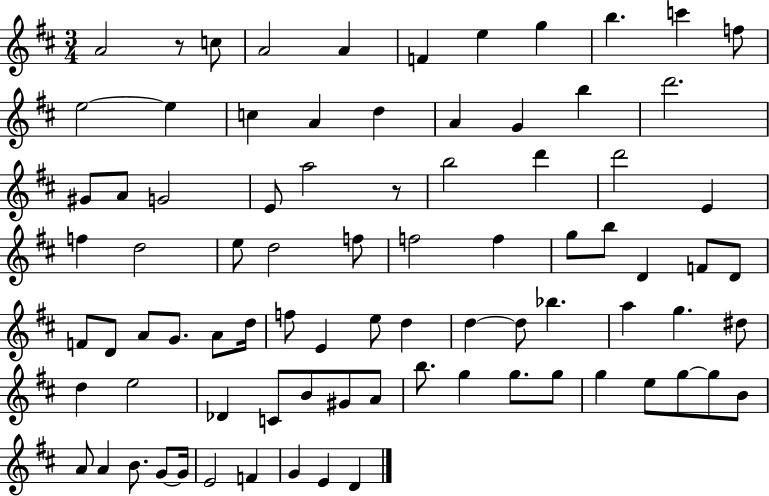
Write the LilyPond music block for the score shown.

{
  \clef treble
  \numericTimeSignature
  \time 3/4
  \key d \major
  a'2 r8 c''8 | a'2 a'4 | f'4 e''4 g''4 | b''4. c'''4 f''8 | \break e''2~ e''4 | c''4 a'4 d''4 | a'4 g'4 b''4 | d'''2. | \break gis'8 a'8 g'2 | e'8 a''2 r8 | b''2 d'''4 | d'''2 e'4 | \break f''4 d''2 | e''8 d''2 f''8 | f''2 f''4 | g''8 b''8 d'4 f'8 d'8 | \break f'8 d'8 a'8 g'8. a'8 d''16 | f''8 e'4 e''8 d''4 | d''4~ d''8 bes''4. | a''4 g''4. dis''8 | \break d''4 e''2 | des'4 c'8 b'8 gis'8 a'8 | b''8. g''4 g''8. g''8 | g''4 e''8 g''8~ g''8 b'8 | \break a'8 a'4 b'8. g'8~ g'16 | e'2 f'4 | g'4 e'4 d'4 | \bar "|."
}